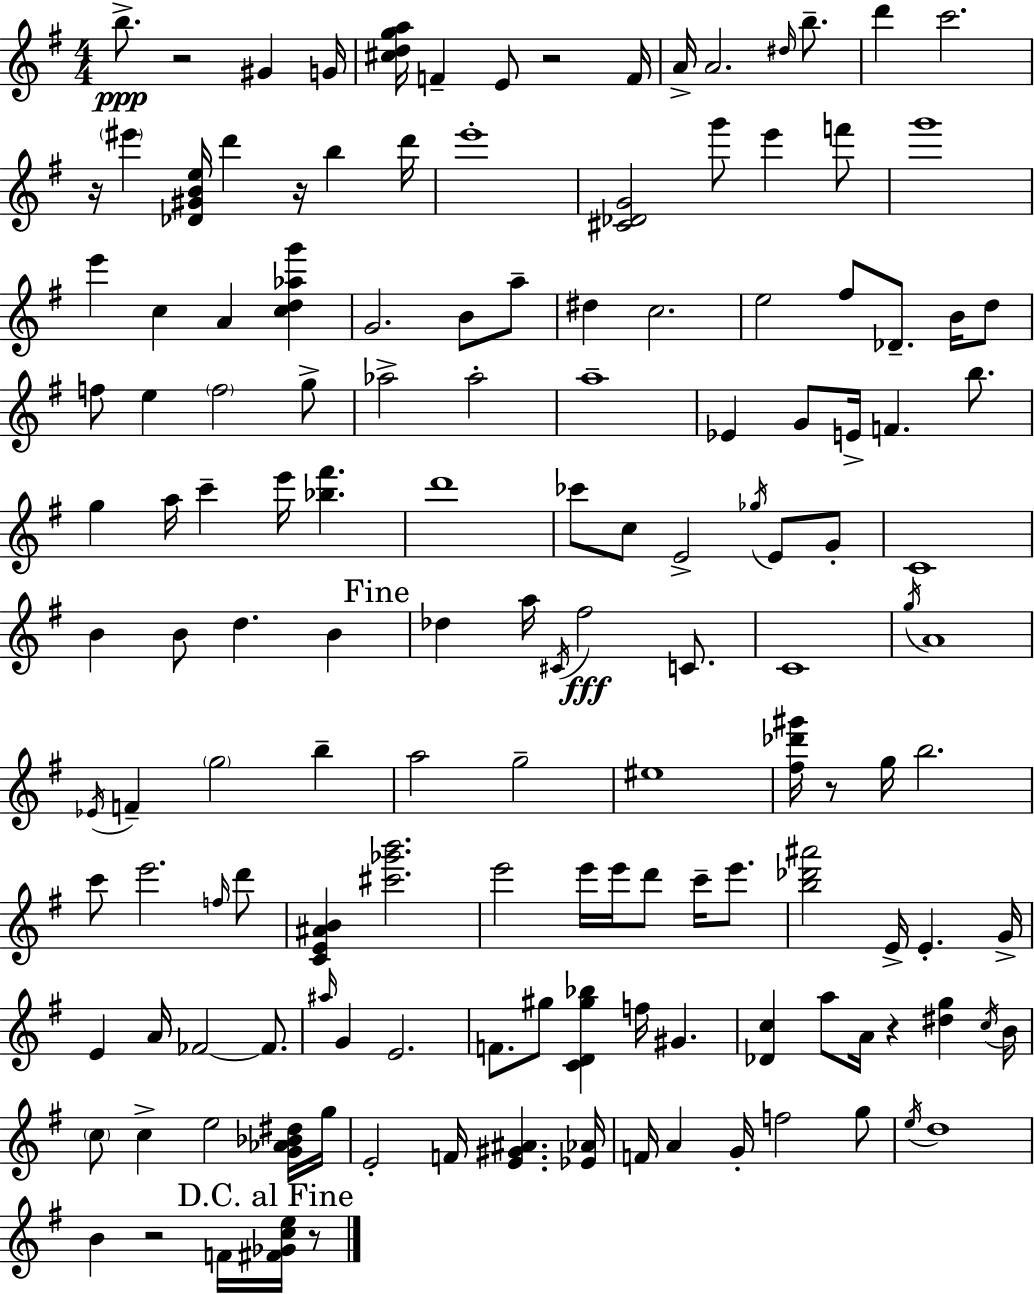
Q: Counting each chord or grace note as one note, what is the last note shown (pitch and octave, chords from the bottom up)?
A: [F#4,Gb4,C5,E5]